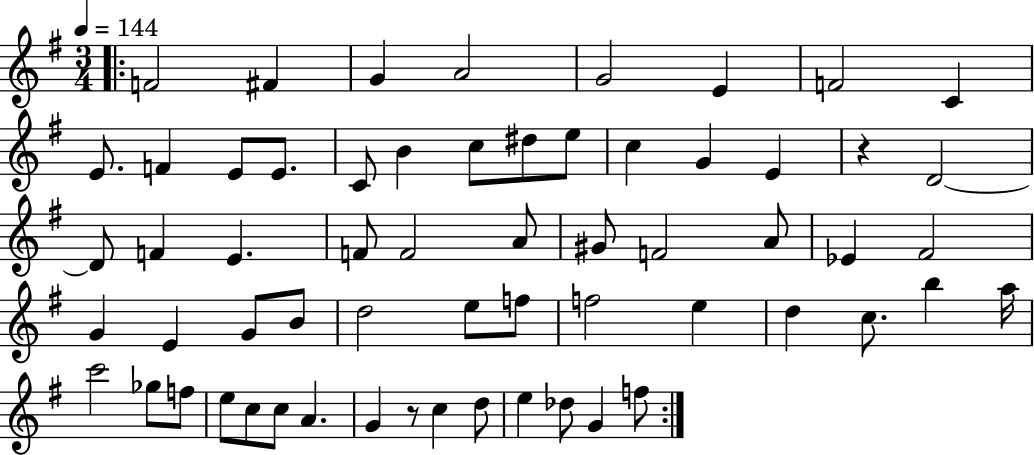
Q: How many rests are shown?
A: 2